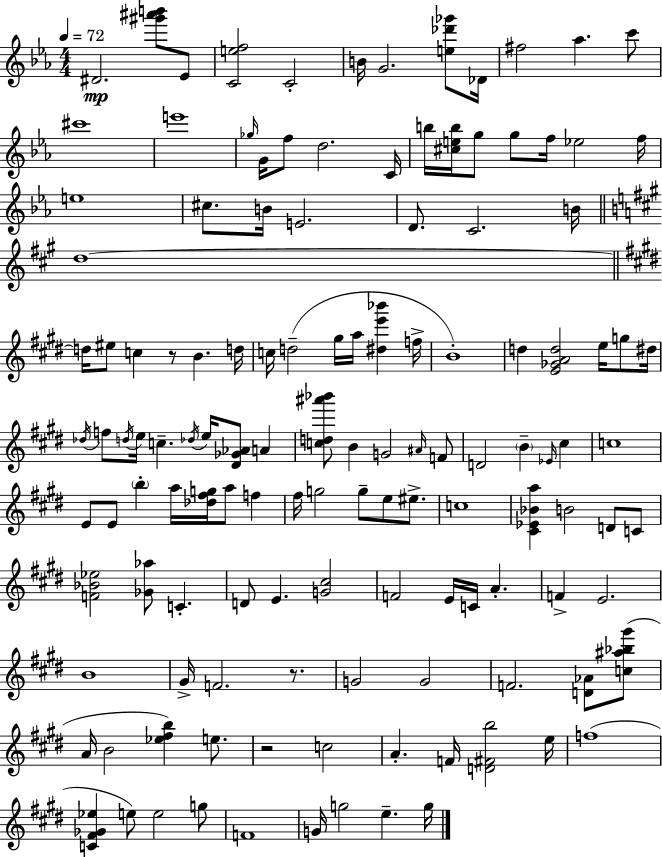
D#4/h. [G#6,A#6,B6]/e Eb4/e [C4,E5,F5]/h C4/h B4/s G4/h. [E5,Db6,Gb6]/e Db4/s F#5/h Ab5/q. C6/e C#6/w E6/w {Gb5/s} G4/s F5/e D5/h. C4/s B5/s [C#5,E5,B5]/s G5/e G5/e F5/s Eb5/h F5/s E5/w C#5/e. B4/s E4/h. D4/e. C4/h. B4/s D5/w D5/s E#5/e C5/q R/e B4/q. D5/s C5/s D5/h G#5/s A5/s [D#5,E6,Bb6]/q F5/s B4/w D5/q [E4,Gb4,A4,D5]/h E5/s G5/e D#5/s {Db5/s} F5/e {D5/s} E5/s C5/q. {Db5/s} E5/s [D#4,Gb4,Ab4]/e A4/q [C5,D5,A#6,Bb6]/e B4/q G4/h {A#4/s} F4/e D4/h B4/q {Eb4/s} C#5/q C5/w E4/e E4/e B5/q A5/s [Db5,F#5,G5]/s A5/e F5/q F#5/s G5/h G5/e E5/e E#5/e. C5/w [C#4,Eb4,Bb4,A5]/q B4/h D4/e C4/e [F4,Bb4,Eb5]/h [Gb4,Ab5]/e C4/q. D4/e E4/q. [G4,C#5]/h F4/h E4/s C4/s A4/q. F4/q E4/h. B4/w G#4/s F4/h. R/e. G4/h G4/h F4/h. [D4,Ab4]/e [C5,A#5,Bb5,G#6]/e A4/s B4/h [Eb5,F#5,B5]/q E5/e. R/h C5/h A4/q. F4/s [D4,F#4,B5]/h E5/s F5/w [C4,F#4,Gb4,Eb5]/q E5/e E5/h G5/e F4/w G4/s G5/h E5/q. G5/s